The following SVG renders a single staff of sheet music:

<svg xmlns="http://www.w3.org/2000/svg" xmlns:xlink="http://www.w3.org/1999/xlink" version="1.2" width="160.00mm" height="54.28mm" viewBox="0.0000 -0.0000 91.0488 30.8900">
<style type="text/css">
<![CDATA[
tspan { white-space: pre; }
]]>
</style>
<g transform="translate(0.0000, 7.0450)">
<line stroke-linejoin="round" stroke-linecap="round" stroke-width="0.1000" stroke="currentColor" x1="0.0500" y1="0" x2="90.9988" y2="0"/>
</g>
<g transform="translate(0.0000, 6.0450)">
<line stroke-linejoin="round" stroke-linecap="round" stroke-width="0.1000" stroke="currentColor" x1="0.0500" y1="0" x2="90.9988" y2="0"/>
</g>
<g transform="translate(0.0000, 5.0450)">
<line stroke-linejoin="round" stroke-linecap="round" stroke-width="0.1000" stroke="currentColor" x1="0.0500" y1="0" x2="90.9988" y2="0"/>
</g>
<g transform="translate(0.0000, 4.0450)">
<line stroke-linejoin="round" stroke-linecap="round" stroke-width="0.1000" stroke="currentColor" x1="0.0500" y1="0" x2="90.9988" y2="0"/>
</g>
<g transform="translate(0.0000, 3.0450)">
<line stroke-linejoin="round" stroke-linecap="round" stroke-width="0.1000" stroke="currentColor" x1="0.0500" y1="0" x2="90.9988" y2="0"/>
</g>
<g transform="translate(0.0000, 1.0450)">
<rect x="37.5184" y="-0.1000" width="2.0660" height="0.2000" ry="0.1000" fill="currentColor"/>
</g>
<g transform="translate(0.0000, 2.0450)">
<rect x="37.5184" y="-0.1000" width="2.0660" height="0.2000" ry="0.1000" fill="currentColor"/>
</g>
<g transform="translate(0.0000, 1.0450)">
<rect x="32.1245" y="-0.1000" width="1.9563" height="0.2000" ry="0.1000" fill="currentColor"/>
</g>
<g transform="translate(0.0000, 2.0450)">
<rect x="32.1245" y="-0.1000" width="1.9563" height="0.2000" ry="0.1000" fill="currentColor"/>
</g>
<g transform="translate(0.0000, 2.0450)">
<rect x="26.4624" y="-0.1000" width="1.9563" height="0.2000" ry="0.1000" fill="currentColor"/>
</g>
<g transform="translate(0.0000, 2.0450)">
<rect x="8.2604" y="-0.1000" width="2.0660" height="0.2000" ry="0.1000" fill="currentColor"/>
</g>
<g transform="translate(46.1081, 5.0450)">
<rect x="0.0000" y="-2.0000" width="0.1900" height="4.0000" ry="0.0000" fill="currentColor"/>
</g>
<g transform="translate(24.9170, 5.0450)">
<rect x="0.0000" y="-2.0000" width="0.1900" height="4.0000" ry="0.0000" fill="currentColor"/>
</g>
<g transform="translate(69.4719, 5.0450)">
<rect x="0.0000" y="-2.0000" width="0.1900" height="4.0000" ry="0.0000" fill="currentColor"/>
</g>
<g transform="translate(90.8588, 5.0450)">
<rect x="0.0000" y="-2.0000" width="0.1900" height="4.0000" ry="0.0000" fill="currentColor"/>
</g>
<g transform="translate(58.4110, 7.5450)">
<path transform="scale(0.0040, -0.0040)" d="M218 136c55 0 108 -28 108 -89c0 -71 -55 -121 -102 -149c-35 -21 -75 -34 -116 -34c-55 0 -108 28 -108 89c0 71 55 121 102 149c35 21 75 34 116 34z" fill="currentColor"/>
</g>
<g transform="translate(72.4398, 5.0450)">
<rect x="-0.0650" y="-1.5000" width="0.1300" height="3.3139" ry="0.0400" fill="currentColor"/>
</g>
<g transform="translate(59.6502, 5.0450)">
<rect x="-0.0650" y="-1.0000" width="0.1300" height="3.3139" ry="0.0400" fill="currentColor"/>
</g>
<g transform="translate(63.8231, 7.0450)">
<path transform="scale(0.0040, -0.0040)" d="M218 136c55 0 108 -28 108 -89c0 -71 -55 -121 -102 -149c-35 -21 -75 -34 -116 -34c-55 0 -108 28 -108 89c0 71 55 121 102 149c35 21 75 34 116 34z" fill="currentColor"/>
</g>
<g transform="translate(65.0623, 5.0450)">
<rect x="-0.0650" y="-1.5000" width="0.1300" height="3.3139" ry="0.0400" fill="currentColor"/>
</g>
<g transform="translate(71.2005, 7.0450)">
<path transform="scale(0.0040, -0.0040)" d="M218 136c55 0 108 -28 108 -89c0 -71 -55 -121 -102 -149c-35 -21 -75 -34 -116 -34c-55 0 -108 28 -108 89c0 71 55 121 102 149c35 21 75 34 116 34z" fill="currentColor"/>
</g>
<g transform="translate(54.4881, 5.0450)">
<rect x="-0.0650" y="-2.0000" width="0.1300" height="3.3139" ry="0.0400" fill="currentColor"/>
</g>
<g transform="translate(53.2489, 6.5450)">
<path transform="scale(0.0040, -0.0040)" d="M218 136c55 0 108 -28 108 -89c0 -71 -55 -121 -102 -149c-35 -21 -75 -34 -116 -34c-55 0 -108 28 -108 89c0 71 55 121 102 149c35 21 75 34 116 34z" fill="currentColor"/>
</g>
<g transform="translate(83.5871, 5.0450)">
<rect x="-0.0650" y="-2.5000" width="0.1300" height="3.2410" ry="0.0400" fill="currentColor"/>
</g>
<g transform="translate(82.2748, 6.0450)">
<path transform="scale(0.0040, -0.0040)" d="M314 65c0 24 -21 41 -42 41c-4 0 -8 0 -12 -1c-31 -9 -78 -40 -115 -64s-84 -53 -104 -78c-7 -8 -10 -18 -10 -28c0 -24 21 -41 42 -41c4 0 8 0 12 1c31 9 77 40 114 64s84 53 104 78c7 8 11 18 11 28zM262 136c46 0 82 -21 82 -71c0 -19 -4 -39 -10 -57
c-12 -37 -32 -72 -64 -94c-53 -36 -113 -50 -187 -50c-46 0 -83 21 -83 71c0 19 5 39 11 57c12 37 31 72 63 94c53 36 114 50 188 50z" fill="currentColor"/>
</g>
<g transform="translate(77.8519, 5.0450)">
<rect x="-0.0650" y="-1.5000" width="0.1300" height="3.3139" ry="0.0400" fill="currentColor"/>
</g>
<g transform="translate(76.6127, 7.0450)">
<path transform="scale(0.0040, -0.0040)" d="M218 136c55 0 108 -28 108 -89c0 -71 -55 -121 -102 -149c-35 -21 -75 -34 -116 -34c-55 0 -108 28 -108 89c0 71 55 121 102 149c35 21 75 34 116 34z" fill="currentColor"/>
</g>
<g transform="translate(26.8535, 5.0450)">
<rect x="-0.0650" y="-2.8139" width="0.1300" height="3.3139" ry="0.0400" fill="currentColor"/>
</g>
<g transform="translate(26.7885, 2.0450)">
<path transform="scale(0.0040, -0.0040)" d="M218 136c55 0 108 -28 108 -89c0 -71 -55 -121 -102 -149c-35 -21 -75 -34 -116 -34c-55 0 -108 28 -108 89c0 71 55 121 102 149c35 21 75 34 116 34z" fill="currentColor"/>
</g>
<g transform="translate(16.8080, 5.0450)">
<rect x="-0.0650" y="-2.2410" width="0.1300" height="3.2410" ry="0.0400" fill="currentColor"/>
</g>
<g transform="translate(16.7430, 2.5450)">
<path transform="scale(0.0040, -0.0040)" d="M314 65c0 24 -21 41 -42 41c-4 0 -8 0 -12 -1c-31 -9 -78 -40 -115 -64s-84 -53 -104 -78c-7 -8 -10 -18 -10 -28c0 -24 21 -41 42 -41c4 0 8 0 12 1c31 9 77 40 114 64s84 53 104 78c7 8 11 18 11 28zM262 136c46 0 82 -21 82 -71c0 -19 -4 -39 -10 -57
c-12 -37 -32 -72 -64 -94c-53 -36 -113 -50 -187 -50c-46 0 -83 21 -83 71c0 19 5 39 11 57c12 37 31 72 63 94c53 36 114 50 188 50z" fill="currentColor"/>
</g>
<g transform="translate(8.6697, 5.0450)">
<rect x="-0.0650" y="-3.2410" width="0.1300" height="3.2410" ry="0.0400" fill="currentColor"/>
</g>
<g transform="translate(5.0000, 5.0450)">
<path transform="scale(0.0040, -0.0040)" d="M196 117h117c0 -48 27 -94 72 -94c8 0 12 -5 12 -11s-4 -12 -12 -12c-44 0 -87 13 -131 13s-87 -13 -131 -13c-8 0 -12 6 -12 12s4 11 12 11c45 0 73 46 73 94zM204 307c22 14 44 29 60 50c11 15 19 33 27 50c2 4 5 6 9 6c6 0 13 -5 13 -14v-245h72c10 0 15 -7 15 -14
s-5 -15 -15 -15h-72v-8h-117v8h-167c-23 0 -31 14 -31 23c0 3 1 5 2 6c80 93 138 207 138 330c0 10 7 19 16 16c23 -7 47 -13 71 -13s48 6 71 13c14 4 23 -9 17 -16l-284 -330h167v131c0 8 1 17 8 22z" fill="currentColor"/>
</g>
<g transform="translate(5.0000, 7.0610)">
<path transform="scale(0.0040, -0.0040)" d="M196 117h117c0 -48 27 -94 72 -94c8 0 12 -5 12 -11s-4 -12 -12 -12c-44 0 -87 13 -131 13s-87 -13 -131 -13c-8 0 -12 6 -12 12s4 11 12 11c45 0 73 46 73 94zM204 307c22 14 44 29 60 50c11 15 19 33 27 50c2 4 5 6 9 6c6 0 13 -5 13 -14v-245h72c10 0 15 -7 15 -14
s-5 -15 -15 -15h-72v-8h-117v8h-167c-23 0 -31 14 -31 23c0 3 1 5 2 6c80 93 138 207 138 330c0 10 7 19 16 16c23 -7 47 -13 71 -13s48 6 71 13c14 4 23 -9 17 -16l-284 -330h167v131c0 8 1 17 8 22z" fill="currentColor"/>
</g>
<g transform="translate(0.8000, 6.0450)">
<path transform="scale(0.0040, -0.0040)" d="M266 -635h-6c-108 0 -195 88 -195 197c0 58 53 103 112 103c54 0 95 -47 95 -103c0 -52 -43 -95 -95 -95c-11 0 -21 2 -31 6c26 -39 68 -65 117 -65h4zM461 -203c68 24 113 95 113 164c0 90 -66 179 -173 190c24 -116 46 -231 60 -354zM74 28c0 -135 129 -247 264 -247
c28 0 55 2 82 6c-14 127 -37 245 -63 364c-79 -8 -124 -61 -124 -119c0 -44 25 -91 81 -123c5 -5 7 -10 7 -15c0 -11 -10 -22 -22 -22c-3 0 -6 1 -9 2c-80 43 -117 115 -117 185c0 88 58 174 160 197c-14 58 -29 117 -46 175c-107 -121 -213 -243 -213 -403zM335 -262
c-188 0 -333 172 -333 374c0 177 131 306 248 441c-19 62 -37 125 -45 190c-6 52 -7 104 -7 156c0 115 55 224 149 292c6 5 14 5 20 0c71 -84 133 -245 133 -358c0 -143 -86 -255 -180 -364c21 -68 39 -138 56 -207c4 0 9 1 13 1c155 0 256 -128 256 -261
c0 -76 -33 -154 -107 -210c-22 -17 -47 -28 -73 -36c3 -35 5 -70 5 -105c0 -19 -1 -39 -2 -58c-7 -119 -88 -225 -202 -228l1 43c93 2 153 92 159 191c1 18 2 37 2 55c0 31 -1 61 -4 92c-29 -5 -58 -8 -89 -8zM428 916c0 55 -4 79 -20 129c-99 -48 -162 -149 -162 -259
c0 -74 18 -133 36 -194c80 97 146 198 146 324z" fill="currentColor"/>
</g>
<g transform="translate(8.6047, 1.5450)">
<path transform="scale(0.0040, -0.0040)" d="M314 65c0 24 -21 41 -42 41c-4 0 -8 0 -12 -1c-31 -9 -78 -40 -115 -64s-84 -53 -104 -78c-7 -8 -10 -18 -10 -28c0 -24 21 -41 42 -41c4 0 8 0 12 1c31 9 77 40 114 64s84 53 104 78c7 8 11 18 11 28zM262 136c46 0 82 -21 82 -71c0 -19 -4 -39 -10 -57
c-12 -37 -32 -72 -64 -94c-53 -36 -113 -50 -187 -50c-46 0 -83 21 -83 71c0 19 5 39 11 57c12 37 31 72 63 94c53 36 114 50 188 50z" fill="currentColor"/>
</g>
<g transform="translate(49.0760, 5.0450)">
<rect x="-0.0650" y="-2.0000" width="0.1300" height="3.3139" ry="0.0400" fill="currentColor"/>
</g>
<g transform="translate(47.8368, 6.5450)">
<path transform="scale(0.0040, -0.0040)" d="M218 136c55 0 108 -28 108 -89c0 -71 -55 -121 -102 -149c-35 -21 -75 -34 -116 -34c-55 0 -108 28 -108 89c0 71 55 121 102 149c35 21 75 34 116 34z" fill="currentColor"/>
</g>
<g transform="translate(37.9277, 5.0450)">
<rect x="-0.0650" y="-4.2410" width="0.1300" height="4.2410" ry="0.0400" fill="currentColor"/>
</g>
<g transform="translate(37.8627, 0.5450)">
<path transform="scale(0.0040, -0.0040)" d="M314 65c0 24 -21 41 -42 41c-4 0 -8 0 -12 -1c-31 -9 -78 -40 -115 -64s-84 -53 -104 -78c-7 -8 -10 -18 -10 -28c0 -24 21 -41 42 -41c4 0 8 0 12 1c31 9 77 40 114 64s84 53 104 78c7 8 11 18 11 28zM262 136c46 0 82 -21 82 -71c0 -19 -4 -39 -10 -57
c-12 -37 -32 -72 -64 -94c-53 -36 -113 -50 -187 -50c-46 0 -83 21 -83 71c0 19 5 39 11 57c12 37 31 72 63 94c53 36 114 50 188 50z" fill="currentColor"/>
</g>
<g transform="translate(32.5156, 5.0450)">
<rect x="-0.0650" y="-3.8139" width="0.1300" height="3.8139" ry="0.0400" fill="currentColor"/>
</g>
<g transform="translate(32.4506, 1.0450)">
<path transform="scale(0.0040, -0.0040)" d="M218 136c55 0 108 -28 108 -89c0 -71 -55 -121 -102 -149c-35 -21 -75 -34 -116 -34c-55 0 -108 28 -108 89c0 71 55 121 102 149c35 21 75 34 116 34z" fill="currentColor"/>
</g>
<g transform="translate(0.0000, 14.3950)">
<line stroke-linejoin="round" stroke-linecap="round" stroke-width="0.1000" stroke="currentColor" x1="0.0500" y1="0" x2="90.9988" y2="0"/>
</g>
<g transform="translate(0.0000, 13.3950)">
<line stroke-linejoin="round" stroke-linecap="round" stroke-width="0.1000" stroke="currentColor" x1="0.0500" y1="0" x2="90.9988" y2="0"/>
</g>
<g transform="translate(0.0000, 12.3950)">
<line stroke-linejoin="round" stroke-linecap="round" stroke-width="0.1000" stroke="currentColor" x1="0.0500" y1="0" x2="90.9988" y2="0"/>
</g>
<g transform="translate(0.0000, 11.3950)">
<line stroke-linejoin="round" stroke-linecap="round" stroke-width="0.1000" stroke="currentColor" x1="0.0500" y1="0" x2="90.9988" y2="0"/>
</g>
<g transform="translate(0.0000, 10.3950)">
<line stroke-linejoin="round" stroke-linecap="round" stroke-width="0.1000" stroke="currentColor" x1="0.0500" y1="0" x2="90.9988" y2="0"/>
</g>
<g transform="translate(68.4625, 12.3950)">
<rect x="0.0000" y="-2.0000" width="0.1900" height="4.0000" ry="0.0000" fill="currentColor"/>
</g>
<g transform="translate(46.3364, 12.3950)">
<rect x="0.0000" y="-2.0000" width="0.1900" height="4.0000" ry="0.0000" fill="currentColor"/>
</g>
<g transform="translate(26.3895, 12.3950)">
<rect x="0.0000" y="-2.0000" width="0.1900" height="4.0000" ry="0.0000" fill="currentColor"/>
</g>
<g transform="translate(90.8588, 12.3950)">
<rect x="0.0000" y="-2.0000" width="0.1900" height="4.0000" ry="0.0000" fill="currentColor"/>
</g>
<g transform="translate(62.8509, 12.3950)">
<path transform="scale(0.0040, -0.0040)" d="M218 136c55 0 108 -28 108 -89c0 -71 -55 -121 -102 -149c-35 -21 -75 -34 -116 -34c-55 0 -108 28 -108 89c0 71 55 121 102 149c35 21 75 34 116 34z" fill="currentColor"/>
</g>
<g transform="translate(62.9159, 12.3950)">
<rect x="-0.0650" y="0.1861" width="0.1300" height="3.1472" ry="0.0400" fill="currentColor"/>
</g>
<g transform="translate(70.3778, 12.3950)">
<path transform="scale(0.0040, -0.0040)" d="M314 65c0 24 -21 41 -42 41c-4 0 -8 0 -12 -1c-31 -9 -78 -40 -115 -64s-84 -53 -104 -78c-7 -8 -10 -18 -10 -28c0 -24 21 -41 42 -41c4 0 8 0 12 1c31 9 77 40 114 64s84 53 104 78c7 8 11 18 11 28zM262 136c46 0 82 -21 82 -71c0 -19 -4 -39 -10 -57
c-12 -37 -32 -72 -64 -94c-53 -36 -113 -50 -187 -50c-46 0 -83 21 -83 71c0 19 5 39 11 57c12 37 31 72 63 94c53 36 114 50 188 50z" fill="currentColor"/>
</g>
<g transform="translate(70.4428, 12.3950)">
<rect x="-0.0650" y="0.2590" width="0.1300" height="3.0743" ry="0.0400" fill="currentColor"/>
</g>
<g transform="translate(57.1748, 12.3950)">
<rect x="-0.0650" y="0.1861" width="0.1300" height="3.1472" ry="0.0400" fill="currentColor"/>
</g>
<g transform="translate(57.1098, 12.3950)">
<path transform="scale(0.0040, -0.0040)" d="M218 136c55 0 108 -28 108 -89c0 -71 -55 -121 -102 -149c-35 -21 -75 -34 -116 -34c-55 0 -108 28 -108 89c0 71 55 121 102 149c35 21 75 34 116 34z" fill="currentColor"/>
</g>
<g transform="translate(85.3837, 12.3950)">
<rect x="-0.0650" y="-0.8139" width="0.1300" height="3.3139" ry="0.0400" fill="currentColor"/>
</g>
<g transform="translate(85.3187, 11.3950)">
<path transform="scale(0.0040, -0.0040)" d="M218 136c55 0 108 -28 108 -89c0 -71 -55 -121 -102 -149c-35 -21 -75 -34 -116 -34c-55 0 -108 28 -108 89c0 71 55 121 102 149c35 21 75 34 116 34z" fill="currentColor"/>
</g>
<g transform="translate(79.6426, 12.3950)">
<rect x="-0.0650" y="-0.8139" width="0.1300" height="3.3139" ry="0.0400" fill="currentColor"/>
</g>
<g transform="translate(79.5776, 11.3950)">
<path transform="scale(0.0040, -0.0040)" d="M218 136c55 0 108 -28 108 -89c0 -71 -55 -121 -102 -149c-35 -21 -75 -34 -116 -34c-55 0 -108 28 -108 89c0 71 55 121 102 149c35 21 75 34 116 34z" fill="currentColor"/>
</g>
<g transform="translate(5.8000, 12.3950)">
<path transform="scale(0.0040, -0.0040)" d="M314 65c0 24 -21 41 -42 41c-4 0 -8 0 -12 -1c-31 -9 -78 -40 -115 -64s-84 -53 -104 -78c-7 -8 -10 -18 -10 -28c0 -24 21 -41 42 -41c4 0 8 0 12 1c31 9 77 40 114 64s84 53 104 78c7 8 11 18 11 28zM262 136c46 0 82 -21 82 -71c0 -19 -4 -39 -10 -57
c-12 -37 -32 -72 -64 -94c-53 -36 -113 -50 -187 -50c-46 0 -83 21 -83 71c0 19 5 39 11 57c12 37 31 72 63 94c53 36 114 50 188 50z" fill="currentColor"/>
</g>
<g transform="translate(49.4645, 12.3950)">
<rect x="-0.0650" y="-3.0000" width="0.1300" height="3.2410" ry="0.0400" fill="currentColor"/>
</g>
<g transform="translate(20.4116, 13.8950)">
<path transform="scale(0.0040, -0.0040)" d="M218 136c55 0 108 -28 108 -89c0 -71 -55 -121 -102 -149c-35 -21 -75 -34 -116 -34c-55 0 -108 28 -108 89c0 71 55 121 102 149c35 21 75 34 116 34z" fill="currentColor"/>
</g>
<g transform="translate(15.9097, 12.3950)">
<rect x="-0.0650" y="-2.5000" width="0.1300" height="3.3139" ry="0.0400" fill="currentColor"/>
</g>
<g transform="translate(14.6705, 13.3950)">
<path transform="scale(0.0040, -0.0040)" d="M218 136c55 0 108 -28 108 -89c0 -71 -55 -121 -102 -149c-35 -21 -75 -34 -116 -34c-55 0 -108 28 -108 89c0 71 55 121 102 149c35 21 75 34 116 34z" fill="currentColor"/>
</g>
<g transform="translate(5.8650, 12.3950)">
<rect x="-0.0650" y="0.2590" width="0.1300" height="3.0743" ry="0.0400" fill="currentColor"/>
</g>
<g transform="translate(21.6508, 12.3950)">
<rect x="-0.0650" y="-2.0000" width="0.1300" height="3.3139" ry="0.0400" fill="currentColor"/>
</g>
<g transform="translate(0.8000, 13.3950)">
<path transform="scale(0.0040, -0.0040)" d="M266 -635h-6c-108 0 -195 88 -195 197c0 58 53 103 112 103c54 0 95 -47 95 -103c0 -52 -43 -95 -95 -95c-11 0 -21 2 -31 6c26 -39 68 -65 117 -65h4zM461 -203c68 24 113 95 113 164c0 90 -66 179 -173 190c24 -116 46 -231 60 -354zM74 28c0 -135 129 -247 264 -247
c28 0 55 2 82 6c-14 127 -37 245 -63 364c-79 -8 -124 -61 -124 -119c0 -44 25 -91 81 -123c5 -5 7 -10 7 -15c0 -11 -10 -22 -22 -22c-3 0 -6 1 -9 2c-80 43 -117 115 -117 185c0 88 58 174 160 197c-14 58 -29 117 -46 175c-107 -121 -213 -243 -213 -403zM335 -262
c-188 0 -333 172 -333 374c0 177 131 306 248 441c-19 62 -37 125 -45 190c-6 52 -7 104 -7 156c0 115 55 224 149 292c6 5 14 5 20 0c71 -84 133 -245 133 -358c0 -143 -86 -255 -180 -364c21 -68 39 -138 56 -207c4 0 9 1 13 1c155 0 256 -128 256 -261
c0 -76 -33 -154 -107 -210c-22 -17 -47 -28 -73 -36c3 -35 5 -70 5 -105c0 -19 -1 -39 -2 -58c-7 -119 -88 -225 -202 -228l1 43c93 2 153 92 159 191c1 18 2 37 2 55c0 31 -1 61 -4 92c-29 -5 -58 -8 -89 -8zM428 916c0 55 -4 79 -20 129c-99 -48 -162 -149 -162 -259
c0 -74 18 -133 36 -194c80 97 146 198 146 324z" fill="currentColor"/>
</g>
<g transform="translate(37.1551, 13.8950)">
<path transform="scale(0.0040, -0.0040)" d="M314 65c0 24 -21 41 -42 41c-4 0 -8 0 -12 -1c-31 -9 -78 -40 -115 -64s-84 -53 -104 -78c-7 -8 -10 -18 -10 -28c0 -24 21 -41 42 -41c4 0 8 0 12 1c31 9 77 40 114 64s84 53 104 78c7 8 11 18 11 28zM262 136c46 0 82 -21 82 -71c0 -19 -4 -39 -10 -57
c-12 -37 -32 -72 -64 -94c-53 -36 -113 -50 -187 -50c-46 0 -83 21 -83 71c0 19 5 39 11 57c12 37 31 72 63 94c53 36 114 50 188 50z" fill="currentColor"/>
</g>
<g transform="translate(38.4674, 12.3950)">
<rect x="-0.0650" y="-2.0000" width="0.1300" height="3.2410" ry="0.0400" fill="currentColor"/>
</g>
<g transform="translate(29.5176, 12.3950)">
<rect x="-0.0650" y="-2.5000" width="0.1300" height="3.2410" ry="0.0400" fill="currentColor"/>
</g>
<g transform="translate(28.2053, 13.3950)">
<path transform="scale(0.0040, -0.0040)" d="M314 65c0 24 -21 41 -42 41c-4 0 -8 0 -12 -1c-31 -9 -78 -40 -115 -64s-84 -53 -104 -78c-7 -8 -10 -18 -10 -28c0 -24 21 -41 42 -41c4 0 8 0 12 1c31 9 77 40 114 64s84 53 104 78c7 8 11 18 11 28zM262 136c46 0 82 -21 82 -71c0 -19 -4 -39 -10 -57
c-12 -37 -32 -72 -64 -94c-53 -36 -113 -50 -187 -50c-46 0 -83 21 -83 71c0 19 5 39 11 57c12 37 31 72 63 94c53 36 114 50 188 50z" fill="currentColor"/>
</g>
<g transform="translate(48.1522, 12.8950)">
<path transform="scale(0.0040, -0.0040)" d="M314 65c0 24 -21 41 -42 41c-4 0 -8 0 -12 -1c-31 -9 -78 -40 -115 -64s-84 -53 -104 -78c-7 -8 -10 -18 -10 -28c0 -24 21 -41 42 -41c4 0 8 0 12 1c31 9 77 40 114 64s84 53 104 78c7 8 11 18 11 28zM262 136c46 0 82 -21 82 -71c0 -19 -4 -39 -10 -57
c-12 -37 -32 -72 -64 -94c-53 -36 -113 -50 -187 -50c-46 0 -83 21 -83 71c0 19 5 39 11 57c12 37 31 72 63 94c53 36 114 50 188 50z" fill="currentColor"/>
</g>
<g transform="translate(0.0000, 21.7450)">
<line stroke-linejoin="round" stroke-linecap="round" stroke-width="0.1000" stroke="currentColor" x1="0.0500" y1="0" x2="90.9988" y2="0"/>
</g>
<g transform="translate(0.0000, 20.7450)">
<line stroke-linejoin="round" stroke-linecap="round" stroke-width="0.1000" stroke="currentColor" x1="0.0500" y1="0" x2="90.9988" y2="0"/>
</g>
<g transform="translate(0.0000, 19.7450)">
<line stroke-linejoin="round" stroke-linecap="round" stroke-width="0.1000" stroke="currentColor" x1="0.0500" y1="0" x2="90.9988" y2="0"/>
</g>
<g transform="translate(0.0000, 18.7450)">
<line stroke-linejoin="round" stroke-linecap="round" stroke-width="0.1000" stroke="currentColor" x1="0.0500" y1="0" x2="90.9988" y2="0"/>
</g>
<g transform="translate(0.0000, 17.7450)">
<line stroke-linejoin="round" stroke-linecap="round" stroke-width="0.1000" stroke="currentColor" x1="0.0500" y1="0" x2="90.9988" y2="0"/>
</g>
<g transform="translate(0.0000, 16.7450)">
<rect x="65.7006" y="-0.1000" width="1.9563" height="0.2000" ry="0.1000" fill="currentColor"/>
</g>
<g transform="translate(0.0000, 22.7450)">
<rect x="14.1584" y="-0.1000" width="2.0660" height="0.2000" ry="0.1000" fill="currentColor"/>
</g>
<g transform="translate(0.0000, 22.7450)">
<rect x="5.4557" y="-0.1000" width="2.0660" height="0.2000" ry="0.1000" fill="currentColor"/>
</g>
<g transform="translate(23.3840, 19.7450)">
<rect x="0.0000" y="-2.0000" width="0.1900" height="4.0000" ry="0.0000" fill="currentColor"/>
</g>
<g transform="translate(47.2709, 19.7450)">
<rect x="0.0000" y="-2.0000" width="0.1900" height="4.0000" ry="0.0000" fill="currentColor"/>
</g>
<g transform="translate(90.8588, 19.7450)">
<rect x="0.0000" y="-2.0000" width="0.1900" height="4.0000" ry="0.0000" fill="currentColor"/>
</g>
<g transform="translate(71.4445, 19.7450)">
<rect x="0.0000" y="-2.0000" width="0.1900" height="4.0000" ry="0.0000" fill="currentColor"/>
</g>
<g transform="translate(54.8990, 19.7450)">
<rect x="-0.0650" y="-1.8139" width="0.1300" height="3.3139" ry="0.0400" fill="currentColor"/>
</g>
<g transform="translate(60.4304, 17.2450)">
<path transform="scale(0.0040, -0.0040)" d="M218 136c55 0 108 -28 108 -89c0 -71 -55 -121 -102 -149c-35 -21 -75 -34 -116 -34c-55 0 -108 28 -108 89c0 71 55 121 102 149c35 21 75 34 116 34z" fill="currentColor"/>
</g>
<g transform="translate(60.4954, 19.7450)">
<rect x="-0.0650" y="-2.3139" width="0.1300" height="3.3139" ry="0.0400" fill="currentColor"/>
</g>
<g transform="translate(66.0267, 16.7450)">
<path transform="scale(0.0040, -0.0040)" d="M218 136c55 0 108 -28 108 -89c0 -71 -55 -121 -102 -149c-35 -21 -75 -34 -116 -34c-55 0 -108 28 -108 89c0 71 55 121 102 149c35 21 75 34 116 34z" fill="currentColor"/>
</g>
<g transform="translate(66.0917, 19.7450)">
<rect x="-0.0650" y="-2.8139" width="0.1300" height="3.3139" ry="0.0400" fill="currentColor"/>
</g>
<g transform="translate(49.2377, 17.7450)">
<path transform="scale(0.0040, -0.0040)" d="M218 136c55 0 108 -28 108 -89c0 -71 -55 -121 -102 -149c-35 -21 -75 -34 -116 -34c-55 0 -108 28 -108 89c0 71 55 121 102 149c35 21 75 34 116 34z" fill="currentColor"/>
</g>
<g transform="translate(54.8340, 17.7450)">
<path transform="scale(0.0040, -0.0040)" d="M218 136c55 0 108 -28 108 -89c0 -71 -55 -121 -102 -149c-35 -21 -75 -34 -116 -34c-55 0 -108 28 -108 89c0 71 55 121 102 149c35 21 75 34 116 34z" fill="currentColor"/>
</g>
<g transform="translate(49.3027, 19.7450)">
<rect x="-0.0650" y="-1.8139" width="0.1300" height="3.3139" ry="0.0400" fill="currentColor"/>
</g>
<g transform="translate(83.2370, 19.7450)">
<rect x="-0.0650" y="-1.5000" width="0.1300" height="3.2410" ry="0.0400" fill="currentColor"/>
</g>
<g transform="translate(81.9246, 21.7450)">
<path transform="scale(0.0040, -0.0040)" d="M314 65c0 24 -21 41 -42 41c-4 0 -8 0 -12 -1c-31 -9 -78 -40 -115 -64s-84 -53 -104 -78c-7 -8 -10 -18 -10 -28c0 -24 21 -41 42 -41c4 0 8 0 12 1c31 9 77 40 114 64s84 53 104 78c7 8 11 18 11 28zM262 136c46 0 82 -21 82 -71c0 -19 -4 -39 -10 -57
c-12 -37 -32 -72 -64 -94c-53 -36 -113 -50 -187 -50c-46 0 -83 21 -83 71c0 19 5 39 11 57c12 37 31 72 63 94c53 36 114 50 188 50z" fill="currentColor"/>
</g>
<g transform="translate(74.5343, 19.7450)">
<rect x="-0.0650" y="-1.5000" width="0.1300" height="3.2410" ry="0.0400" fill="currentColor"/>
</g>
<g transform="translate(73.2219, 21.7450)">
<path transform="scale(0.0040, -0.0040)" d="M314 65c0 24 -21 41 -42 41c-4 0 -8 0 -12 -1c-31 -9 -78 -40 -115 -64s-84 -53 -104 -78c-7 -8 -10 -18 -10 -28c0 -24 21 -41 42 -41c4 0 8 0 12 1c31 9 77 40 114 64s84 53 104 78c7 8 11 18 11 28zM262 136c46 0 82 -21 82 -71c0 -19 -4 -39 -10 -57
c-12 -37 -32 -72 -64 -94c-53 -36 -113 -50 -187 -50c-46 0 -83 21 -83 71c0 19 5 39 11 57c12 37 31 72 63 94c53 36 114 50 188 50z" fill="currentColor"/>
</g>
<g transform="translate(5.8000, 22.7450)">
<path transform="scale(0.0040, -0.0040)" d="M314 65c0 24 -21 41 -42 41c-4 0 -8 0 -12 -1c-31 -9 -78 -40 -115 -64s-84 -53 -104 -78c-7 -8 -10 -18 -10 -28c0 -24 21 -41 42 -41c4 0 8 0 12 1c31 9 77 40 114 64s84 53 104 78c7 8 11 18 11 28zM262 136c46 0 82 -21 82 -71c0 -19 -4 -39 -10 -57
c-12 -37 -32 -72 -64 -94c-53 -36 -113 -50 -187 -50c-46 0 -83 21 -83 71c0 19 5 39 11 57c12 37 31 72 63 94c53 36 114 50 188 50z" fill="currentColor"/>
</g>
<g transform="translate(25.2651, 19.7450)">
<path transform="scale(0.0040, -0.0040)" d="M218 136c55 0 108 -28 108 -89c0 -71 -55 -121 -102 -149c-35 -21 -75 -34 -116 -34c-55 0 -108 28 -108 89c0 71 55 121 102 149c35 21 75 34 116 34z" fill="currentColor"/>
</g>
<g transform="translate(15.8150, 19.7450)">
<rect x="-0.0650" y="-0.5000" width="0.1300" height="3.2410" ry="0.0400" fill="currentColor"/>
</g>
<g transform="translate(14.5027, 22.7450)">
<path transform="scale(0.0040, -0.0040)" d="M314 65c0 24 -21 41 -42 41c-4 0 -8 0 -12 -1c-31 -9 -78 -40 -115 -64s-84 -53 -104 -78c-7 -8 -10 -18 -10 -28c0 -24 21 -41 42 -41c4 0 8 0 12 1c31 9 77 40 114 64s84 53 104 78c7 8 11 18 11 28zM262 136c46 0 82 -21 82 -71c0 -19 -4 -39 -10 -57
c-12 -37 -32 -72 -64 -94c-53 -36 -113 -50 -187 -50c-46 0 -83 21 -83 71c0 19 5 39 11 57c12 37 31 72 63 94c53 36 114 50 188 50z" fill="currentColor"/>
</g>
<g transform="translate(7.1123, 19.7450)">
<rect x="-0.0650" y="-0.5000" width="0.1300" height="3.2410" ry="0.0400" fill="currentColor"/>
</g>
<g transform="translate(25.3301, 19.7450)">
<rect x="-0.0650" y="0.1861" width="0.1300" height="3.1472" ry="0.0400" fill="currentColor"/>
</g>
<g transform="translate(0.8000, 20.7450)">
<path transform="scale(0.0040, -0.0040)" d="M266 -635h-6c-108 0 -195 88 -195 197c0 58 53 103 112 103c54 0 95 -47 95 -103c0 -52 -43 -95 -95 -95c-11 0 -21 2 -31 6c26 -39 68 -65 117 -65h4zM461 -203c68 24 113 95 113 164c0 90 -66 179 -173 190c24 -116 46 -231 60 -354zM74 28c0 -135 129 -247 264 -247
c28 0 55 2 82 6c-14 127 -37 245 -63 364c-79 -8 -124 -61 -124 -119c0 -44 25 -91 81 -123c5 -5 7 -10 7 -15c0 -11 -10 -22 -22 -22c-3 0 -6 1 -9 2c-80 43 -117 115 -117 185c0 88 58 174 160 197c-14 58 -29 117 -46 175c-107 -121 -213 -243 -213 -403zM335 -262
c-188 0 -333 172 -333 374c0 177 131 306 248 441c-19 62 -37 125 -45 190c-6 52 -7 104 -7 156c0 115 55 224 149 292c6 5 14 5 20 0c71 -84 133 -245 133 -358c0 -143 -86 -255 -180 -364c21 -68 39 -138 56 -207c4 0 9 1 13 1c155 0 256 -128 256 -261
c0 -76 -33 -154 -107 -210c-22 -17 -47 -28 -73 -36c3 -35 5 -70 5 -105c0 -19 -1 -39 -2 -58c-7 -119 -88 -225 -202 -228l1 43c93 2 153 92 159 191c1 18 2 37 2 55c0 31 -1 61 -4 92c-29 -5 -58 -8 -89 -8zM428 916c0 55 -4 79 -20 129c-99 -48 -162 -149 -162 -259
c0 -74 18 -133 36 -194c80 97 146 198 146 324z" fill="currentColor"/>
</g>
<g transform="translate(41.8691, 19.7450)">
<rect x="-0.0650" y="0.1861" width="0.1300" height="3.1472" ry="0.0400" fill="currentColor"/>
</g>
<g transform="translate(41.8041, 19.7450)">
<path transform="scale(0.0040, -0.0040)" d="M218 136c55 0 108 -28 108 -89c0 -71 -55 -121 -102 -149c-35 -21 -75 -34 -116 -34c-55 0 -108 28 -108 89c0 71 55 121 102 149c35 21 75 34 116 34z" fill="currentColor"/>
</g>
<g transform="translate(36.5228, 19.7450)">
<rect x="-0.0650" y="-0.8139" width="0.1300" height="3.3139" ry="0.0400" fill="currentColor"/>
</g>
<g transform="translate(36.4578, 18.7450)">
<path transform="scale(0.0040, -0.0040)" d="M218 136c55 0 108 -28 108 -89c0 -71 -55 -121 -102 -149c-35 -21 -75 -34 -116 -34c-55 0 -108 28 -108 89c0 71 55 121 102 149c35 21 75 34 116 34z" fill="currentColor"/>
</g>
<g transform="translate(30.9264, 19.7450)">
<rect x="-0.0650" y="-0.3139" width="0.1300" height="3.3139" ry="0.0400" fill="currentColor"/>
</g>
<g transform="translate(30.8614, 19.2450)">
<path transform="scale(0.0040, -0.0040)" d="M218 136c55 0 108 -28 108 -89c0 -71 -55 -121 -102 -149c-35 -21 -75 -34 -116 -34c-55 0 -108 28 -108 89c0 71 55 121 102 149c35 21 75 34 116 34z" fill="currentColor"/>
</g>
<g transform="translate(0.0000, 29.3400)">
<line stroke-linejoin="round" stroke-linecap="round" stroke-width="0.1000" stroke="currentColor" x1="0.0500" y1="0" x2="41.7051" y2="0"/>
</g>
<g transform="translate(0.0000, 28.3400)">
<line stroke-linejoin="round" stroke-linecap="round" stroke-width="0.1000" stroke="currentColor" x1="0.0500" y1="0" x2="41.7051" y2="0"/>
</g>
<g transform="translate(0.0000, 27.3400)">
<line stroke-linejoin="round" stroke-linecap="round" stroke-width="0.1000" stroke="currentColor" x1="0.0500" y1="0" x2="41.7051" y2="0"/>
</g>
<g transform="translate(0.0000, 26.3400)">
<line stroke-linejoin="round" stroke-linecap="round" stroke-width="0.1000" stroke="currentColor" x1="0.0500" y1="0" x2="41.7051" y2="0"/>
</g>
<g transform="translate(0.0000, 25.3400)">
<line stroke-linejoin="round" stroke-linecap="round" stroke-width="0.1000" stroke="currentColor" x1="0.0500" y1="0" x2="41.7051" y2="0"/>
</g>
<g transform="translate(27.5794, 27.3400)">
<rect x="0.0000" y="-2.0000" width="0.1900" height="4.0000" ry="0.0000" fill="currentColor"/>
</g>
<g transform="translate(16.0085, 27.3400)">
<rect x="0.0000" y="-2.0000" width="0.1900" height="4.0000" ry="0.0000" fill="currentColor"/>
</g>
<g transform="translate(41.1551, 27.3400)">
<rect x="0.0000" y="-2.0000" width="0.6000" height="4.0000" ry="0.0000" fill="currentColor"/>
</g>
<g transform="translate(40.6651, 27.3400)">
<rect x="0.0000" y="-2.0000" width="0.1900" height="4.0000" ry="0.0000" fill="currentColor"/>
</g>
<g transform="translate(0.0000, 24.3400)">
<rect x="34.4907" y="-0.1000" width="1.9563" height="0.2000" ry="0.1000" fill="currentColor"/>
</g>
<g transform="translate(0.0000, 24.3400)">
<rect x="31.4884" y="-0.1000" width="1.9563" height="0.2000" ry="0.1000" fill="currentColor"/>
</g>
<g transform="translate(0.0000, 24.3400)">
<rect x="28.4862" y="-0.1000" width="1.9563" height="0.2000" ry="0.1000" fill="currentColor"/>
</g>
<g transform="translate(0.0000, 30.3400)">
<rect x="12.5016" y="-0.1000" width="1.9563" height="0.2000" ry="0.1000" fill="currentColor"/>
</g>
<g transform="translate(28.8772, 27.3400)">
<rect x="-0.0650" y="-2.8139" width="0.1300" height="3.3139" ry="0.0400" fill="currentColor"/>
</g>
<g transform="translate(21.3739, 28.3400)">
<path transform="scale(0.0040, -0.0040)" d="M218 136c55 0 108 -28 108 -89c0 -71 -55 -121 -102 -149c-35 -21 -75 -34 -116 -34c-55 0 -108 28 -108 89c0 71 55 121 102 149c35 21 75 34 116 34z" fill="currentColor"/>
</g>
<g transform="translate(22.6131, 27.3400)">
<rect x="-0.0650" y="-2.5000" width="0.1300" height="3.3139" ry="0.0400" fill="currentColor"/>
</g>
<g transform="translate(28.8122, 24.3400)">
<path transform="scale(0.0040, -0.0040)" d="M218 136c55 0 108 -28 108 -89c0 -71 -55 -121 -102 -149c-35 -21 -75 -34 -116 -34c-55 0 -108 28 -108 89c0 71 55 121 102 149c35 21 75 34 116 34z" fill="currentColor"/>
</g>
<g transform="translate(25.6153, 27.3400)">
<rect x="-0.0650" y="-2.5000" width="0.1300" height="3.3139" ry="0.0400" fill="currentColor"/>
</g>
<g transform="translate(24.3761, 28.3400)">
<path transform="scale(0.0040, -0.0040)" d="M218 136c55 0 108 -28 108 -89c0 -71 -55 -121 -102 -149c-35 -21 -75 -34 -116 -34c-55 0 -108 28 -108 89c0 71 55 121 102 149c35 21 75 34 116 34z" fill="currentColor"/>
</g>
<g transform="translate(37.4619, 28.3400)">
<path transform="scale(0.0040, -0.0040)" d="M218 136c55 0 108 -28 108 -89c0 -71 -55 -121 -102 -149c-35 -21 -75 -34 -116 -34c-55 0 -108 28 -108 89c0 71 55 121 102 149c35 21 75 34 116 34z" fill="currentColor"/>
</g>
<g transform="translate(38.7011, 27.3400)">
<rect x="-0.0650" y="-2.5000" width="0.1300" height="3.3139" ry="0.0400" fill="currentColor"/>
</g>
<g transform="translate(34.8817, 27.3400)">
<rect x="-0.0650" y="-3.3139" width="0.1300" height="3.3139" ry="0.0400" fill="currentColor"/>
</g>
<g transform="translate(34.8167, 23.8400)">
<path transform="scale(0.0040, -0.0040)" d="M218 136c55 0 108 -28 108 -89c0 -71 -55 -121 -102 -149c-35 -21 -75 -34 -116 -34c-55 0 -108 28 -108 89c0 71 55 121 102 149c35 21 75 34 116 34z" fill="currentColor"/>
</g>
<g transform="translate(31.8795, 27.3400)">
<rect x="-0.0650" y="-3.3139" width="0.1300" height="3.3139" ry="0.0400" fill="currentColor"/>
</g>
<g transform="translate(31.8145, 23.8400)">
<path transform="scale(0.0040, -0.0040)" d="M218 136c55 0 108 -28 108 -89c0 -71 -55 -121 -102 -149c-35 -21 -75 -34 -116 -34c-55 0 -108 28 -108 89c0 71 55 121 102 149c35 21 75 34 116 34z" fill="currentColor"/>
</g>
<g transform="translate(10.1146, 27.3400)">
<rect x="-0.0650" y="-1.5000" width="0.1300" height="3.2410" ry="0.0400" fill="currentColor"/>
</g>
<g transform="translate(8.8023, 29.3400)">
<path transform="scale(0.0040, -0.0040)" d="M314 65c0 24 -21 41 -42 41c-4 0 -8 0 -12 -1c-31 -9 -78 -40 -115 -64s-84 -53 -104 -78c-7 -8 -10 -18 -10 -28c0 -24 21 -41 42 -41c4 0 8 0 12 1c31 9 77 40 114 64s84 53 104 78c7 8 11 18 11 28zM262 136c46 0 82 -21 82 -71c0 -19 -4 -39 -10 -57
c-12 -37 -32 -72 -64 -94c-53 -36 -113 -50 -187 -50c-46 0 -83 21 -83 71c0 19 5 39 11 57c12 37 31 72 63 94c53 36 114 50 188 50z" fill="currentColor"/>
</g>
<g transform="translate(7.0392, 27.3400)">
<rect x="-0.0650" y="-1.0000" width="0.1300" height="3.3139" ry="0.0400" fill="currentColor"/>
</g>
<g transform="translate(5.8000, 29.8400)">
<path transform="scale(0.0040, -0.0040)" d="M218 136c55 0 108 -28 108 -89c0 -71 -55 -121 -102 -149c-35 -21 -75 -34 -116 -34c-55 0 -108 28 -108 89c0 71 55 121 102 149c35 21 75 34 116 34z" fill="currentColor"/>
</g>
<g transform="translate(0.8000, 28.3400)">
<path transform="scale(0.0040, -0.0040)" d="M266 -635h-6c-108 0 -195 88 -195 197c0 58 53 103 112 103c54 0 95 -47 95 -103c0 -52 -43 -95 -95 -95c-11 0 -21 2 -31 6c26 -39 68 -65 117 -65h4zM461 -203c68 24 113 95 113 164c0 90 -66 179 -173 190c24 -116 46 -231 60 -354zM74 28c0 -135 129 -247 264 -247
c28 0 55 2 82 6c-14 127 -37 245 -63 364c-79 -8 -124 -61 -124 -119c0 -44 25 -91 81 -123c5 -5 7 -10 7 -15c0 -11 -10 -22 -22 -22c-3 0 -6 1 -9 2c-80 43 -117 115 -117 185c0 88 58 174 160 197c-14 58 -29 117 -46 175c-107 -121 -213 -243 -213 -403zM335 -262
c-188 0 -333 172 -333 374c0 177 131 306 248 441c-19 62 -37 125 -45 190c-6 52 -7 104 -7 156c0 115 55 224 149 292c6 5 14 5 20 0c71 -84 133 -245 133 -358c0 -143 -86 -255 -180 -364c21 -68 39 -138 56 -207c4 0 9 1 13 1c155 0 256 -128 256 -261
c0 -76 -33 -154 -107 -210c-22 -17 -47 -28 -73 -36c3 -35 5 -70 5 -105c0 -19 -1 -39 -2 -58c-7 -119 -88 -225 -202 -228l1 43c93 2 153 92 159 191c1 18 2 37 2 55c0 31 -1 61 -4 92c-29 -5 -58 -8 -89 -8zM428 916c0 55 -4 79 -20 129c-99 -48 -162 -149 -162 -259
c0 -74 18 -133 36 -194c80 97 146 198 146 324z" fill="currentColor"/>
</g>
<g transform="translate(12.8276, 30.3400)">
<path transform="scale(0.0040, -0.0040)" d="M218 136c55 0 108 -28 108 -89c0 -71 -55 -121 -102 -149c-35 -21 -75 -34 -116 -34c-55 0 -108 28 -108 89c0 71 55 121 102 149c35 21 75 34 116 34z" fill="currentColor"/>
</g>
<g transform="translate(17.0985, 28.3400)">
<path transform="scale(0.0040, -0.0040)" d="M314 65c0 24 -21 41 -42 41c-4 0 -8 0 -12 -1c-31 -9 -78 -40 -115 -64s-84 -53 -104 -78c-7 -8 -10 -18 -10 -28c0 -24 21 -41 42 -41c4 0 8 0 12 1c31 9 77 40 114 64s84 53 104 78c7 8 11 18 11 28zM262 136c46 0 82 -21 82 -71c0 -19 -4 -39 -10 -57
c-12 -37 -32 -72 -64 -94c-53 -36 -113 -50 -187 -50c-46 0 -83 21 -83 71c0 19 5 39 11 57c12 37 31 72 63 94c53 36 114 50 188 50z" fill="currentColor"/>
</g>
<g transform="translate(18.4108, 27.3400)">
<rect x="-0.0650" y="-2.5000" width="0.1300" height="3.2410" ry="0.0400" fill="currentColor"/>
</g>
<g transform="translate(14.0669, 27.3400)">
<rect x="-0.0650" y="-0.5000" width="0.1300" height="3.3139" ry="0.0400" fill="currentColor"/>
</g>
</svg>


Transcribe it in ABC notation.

X:1
T:
M:4/4
L:1/8
K:C
b4 g4 | a2 c'2 d'4 | F2 F2 D2 E2 | E2 E2 G4 |
B4 G2 F2 | G4 F4 | A4 B2 B2 | B4 d2 d2 |
C4 C4 | B2 c2 d2 B2 | f2 f2 g2 a2 | E4 E4 |
D2 E4 C2 | G4 G2 G2 | a2 b2 b2 G2 |]